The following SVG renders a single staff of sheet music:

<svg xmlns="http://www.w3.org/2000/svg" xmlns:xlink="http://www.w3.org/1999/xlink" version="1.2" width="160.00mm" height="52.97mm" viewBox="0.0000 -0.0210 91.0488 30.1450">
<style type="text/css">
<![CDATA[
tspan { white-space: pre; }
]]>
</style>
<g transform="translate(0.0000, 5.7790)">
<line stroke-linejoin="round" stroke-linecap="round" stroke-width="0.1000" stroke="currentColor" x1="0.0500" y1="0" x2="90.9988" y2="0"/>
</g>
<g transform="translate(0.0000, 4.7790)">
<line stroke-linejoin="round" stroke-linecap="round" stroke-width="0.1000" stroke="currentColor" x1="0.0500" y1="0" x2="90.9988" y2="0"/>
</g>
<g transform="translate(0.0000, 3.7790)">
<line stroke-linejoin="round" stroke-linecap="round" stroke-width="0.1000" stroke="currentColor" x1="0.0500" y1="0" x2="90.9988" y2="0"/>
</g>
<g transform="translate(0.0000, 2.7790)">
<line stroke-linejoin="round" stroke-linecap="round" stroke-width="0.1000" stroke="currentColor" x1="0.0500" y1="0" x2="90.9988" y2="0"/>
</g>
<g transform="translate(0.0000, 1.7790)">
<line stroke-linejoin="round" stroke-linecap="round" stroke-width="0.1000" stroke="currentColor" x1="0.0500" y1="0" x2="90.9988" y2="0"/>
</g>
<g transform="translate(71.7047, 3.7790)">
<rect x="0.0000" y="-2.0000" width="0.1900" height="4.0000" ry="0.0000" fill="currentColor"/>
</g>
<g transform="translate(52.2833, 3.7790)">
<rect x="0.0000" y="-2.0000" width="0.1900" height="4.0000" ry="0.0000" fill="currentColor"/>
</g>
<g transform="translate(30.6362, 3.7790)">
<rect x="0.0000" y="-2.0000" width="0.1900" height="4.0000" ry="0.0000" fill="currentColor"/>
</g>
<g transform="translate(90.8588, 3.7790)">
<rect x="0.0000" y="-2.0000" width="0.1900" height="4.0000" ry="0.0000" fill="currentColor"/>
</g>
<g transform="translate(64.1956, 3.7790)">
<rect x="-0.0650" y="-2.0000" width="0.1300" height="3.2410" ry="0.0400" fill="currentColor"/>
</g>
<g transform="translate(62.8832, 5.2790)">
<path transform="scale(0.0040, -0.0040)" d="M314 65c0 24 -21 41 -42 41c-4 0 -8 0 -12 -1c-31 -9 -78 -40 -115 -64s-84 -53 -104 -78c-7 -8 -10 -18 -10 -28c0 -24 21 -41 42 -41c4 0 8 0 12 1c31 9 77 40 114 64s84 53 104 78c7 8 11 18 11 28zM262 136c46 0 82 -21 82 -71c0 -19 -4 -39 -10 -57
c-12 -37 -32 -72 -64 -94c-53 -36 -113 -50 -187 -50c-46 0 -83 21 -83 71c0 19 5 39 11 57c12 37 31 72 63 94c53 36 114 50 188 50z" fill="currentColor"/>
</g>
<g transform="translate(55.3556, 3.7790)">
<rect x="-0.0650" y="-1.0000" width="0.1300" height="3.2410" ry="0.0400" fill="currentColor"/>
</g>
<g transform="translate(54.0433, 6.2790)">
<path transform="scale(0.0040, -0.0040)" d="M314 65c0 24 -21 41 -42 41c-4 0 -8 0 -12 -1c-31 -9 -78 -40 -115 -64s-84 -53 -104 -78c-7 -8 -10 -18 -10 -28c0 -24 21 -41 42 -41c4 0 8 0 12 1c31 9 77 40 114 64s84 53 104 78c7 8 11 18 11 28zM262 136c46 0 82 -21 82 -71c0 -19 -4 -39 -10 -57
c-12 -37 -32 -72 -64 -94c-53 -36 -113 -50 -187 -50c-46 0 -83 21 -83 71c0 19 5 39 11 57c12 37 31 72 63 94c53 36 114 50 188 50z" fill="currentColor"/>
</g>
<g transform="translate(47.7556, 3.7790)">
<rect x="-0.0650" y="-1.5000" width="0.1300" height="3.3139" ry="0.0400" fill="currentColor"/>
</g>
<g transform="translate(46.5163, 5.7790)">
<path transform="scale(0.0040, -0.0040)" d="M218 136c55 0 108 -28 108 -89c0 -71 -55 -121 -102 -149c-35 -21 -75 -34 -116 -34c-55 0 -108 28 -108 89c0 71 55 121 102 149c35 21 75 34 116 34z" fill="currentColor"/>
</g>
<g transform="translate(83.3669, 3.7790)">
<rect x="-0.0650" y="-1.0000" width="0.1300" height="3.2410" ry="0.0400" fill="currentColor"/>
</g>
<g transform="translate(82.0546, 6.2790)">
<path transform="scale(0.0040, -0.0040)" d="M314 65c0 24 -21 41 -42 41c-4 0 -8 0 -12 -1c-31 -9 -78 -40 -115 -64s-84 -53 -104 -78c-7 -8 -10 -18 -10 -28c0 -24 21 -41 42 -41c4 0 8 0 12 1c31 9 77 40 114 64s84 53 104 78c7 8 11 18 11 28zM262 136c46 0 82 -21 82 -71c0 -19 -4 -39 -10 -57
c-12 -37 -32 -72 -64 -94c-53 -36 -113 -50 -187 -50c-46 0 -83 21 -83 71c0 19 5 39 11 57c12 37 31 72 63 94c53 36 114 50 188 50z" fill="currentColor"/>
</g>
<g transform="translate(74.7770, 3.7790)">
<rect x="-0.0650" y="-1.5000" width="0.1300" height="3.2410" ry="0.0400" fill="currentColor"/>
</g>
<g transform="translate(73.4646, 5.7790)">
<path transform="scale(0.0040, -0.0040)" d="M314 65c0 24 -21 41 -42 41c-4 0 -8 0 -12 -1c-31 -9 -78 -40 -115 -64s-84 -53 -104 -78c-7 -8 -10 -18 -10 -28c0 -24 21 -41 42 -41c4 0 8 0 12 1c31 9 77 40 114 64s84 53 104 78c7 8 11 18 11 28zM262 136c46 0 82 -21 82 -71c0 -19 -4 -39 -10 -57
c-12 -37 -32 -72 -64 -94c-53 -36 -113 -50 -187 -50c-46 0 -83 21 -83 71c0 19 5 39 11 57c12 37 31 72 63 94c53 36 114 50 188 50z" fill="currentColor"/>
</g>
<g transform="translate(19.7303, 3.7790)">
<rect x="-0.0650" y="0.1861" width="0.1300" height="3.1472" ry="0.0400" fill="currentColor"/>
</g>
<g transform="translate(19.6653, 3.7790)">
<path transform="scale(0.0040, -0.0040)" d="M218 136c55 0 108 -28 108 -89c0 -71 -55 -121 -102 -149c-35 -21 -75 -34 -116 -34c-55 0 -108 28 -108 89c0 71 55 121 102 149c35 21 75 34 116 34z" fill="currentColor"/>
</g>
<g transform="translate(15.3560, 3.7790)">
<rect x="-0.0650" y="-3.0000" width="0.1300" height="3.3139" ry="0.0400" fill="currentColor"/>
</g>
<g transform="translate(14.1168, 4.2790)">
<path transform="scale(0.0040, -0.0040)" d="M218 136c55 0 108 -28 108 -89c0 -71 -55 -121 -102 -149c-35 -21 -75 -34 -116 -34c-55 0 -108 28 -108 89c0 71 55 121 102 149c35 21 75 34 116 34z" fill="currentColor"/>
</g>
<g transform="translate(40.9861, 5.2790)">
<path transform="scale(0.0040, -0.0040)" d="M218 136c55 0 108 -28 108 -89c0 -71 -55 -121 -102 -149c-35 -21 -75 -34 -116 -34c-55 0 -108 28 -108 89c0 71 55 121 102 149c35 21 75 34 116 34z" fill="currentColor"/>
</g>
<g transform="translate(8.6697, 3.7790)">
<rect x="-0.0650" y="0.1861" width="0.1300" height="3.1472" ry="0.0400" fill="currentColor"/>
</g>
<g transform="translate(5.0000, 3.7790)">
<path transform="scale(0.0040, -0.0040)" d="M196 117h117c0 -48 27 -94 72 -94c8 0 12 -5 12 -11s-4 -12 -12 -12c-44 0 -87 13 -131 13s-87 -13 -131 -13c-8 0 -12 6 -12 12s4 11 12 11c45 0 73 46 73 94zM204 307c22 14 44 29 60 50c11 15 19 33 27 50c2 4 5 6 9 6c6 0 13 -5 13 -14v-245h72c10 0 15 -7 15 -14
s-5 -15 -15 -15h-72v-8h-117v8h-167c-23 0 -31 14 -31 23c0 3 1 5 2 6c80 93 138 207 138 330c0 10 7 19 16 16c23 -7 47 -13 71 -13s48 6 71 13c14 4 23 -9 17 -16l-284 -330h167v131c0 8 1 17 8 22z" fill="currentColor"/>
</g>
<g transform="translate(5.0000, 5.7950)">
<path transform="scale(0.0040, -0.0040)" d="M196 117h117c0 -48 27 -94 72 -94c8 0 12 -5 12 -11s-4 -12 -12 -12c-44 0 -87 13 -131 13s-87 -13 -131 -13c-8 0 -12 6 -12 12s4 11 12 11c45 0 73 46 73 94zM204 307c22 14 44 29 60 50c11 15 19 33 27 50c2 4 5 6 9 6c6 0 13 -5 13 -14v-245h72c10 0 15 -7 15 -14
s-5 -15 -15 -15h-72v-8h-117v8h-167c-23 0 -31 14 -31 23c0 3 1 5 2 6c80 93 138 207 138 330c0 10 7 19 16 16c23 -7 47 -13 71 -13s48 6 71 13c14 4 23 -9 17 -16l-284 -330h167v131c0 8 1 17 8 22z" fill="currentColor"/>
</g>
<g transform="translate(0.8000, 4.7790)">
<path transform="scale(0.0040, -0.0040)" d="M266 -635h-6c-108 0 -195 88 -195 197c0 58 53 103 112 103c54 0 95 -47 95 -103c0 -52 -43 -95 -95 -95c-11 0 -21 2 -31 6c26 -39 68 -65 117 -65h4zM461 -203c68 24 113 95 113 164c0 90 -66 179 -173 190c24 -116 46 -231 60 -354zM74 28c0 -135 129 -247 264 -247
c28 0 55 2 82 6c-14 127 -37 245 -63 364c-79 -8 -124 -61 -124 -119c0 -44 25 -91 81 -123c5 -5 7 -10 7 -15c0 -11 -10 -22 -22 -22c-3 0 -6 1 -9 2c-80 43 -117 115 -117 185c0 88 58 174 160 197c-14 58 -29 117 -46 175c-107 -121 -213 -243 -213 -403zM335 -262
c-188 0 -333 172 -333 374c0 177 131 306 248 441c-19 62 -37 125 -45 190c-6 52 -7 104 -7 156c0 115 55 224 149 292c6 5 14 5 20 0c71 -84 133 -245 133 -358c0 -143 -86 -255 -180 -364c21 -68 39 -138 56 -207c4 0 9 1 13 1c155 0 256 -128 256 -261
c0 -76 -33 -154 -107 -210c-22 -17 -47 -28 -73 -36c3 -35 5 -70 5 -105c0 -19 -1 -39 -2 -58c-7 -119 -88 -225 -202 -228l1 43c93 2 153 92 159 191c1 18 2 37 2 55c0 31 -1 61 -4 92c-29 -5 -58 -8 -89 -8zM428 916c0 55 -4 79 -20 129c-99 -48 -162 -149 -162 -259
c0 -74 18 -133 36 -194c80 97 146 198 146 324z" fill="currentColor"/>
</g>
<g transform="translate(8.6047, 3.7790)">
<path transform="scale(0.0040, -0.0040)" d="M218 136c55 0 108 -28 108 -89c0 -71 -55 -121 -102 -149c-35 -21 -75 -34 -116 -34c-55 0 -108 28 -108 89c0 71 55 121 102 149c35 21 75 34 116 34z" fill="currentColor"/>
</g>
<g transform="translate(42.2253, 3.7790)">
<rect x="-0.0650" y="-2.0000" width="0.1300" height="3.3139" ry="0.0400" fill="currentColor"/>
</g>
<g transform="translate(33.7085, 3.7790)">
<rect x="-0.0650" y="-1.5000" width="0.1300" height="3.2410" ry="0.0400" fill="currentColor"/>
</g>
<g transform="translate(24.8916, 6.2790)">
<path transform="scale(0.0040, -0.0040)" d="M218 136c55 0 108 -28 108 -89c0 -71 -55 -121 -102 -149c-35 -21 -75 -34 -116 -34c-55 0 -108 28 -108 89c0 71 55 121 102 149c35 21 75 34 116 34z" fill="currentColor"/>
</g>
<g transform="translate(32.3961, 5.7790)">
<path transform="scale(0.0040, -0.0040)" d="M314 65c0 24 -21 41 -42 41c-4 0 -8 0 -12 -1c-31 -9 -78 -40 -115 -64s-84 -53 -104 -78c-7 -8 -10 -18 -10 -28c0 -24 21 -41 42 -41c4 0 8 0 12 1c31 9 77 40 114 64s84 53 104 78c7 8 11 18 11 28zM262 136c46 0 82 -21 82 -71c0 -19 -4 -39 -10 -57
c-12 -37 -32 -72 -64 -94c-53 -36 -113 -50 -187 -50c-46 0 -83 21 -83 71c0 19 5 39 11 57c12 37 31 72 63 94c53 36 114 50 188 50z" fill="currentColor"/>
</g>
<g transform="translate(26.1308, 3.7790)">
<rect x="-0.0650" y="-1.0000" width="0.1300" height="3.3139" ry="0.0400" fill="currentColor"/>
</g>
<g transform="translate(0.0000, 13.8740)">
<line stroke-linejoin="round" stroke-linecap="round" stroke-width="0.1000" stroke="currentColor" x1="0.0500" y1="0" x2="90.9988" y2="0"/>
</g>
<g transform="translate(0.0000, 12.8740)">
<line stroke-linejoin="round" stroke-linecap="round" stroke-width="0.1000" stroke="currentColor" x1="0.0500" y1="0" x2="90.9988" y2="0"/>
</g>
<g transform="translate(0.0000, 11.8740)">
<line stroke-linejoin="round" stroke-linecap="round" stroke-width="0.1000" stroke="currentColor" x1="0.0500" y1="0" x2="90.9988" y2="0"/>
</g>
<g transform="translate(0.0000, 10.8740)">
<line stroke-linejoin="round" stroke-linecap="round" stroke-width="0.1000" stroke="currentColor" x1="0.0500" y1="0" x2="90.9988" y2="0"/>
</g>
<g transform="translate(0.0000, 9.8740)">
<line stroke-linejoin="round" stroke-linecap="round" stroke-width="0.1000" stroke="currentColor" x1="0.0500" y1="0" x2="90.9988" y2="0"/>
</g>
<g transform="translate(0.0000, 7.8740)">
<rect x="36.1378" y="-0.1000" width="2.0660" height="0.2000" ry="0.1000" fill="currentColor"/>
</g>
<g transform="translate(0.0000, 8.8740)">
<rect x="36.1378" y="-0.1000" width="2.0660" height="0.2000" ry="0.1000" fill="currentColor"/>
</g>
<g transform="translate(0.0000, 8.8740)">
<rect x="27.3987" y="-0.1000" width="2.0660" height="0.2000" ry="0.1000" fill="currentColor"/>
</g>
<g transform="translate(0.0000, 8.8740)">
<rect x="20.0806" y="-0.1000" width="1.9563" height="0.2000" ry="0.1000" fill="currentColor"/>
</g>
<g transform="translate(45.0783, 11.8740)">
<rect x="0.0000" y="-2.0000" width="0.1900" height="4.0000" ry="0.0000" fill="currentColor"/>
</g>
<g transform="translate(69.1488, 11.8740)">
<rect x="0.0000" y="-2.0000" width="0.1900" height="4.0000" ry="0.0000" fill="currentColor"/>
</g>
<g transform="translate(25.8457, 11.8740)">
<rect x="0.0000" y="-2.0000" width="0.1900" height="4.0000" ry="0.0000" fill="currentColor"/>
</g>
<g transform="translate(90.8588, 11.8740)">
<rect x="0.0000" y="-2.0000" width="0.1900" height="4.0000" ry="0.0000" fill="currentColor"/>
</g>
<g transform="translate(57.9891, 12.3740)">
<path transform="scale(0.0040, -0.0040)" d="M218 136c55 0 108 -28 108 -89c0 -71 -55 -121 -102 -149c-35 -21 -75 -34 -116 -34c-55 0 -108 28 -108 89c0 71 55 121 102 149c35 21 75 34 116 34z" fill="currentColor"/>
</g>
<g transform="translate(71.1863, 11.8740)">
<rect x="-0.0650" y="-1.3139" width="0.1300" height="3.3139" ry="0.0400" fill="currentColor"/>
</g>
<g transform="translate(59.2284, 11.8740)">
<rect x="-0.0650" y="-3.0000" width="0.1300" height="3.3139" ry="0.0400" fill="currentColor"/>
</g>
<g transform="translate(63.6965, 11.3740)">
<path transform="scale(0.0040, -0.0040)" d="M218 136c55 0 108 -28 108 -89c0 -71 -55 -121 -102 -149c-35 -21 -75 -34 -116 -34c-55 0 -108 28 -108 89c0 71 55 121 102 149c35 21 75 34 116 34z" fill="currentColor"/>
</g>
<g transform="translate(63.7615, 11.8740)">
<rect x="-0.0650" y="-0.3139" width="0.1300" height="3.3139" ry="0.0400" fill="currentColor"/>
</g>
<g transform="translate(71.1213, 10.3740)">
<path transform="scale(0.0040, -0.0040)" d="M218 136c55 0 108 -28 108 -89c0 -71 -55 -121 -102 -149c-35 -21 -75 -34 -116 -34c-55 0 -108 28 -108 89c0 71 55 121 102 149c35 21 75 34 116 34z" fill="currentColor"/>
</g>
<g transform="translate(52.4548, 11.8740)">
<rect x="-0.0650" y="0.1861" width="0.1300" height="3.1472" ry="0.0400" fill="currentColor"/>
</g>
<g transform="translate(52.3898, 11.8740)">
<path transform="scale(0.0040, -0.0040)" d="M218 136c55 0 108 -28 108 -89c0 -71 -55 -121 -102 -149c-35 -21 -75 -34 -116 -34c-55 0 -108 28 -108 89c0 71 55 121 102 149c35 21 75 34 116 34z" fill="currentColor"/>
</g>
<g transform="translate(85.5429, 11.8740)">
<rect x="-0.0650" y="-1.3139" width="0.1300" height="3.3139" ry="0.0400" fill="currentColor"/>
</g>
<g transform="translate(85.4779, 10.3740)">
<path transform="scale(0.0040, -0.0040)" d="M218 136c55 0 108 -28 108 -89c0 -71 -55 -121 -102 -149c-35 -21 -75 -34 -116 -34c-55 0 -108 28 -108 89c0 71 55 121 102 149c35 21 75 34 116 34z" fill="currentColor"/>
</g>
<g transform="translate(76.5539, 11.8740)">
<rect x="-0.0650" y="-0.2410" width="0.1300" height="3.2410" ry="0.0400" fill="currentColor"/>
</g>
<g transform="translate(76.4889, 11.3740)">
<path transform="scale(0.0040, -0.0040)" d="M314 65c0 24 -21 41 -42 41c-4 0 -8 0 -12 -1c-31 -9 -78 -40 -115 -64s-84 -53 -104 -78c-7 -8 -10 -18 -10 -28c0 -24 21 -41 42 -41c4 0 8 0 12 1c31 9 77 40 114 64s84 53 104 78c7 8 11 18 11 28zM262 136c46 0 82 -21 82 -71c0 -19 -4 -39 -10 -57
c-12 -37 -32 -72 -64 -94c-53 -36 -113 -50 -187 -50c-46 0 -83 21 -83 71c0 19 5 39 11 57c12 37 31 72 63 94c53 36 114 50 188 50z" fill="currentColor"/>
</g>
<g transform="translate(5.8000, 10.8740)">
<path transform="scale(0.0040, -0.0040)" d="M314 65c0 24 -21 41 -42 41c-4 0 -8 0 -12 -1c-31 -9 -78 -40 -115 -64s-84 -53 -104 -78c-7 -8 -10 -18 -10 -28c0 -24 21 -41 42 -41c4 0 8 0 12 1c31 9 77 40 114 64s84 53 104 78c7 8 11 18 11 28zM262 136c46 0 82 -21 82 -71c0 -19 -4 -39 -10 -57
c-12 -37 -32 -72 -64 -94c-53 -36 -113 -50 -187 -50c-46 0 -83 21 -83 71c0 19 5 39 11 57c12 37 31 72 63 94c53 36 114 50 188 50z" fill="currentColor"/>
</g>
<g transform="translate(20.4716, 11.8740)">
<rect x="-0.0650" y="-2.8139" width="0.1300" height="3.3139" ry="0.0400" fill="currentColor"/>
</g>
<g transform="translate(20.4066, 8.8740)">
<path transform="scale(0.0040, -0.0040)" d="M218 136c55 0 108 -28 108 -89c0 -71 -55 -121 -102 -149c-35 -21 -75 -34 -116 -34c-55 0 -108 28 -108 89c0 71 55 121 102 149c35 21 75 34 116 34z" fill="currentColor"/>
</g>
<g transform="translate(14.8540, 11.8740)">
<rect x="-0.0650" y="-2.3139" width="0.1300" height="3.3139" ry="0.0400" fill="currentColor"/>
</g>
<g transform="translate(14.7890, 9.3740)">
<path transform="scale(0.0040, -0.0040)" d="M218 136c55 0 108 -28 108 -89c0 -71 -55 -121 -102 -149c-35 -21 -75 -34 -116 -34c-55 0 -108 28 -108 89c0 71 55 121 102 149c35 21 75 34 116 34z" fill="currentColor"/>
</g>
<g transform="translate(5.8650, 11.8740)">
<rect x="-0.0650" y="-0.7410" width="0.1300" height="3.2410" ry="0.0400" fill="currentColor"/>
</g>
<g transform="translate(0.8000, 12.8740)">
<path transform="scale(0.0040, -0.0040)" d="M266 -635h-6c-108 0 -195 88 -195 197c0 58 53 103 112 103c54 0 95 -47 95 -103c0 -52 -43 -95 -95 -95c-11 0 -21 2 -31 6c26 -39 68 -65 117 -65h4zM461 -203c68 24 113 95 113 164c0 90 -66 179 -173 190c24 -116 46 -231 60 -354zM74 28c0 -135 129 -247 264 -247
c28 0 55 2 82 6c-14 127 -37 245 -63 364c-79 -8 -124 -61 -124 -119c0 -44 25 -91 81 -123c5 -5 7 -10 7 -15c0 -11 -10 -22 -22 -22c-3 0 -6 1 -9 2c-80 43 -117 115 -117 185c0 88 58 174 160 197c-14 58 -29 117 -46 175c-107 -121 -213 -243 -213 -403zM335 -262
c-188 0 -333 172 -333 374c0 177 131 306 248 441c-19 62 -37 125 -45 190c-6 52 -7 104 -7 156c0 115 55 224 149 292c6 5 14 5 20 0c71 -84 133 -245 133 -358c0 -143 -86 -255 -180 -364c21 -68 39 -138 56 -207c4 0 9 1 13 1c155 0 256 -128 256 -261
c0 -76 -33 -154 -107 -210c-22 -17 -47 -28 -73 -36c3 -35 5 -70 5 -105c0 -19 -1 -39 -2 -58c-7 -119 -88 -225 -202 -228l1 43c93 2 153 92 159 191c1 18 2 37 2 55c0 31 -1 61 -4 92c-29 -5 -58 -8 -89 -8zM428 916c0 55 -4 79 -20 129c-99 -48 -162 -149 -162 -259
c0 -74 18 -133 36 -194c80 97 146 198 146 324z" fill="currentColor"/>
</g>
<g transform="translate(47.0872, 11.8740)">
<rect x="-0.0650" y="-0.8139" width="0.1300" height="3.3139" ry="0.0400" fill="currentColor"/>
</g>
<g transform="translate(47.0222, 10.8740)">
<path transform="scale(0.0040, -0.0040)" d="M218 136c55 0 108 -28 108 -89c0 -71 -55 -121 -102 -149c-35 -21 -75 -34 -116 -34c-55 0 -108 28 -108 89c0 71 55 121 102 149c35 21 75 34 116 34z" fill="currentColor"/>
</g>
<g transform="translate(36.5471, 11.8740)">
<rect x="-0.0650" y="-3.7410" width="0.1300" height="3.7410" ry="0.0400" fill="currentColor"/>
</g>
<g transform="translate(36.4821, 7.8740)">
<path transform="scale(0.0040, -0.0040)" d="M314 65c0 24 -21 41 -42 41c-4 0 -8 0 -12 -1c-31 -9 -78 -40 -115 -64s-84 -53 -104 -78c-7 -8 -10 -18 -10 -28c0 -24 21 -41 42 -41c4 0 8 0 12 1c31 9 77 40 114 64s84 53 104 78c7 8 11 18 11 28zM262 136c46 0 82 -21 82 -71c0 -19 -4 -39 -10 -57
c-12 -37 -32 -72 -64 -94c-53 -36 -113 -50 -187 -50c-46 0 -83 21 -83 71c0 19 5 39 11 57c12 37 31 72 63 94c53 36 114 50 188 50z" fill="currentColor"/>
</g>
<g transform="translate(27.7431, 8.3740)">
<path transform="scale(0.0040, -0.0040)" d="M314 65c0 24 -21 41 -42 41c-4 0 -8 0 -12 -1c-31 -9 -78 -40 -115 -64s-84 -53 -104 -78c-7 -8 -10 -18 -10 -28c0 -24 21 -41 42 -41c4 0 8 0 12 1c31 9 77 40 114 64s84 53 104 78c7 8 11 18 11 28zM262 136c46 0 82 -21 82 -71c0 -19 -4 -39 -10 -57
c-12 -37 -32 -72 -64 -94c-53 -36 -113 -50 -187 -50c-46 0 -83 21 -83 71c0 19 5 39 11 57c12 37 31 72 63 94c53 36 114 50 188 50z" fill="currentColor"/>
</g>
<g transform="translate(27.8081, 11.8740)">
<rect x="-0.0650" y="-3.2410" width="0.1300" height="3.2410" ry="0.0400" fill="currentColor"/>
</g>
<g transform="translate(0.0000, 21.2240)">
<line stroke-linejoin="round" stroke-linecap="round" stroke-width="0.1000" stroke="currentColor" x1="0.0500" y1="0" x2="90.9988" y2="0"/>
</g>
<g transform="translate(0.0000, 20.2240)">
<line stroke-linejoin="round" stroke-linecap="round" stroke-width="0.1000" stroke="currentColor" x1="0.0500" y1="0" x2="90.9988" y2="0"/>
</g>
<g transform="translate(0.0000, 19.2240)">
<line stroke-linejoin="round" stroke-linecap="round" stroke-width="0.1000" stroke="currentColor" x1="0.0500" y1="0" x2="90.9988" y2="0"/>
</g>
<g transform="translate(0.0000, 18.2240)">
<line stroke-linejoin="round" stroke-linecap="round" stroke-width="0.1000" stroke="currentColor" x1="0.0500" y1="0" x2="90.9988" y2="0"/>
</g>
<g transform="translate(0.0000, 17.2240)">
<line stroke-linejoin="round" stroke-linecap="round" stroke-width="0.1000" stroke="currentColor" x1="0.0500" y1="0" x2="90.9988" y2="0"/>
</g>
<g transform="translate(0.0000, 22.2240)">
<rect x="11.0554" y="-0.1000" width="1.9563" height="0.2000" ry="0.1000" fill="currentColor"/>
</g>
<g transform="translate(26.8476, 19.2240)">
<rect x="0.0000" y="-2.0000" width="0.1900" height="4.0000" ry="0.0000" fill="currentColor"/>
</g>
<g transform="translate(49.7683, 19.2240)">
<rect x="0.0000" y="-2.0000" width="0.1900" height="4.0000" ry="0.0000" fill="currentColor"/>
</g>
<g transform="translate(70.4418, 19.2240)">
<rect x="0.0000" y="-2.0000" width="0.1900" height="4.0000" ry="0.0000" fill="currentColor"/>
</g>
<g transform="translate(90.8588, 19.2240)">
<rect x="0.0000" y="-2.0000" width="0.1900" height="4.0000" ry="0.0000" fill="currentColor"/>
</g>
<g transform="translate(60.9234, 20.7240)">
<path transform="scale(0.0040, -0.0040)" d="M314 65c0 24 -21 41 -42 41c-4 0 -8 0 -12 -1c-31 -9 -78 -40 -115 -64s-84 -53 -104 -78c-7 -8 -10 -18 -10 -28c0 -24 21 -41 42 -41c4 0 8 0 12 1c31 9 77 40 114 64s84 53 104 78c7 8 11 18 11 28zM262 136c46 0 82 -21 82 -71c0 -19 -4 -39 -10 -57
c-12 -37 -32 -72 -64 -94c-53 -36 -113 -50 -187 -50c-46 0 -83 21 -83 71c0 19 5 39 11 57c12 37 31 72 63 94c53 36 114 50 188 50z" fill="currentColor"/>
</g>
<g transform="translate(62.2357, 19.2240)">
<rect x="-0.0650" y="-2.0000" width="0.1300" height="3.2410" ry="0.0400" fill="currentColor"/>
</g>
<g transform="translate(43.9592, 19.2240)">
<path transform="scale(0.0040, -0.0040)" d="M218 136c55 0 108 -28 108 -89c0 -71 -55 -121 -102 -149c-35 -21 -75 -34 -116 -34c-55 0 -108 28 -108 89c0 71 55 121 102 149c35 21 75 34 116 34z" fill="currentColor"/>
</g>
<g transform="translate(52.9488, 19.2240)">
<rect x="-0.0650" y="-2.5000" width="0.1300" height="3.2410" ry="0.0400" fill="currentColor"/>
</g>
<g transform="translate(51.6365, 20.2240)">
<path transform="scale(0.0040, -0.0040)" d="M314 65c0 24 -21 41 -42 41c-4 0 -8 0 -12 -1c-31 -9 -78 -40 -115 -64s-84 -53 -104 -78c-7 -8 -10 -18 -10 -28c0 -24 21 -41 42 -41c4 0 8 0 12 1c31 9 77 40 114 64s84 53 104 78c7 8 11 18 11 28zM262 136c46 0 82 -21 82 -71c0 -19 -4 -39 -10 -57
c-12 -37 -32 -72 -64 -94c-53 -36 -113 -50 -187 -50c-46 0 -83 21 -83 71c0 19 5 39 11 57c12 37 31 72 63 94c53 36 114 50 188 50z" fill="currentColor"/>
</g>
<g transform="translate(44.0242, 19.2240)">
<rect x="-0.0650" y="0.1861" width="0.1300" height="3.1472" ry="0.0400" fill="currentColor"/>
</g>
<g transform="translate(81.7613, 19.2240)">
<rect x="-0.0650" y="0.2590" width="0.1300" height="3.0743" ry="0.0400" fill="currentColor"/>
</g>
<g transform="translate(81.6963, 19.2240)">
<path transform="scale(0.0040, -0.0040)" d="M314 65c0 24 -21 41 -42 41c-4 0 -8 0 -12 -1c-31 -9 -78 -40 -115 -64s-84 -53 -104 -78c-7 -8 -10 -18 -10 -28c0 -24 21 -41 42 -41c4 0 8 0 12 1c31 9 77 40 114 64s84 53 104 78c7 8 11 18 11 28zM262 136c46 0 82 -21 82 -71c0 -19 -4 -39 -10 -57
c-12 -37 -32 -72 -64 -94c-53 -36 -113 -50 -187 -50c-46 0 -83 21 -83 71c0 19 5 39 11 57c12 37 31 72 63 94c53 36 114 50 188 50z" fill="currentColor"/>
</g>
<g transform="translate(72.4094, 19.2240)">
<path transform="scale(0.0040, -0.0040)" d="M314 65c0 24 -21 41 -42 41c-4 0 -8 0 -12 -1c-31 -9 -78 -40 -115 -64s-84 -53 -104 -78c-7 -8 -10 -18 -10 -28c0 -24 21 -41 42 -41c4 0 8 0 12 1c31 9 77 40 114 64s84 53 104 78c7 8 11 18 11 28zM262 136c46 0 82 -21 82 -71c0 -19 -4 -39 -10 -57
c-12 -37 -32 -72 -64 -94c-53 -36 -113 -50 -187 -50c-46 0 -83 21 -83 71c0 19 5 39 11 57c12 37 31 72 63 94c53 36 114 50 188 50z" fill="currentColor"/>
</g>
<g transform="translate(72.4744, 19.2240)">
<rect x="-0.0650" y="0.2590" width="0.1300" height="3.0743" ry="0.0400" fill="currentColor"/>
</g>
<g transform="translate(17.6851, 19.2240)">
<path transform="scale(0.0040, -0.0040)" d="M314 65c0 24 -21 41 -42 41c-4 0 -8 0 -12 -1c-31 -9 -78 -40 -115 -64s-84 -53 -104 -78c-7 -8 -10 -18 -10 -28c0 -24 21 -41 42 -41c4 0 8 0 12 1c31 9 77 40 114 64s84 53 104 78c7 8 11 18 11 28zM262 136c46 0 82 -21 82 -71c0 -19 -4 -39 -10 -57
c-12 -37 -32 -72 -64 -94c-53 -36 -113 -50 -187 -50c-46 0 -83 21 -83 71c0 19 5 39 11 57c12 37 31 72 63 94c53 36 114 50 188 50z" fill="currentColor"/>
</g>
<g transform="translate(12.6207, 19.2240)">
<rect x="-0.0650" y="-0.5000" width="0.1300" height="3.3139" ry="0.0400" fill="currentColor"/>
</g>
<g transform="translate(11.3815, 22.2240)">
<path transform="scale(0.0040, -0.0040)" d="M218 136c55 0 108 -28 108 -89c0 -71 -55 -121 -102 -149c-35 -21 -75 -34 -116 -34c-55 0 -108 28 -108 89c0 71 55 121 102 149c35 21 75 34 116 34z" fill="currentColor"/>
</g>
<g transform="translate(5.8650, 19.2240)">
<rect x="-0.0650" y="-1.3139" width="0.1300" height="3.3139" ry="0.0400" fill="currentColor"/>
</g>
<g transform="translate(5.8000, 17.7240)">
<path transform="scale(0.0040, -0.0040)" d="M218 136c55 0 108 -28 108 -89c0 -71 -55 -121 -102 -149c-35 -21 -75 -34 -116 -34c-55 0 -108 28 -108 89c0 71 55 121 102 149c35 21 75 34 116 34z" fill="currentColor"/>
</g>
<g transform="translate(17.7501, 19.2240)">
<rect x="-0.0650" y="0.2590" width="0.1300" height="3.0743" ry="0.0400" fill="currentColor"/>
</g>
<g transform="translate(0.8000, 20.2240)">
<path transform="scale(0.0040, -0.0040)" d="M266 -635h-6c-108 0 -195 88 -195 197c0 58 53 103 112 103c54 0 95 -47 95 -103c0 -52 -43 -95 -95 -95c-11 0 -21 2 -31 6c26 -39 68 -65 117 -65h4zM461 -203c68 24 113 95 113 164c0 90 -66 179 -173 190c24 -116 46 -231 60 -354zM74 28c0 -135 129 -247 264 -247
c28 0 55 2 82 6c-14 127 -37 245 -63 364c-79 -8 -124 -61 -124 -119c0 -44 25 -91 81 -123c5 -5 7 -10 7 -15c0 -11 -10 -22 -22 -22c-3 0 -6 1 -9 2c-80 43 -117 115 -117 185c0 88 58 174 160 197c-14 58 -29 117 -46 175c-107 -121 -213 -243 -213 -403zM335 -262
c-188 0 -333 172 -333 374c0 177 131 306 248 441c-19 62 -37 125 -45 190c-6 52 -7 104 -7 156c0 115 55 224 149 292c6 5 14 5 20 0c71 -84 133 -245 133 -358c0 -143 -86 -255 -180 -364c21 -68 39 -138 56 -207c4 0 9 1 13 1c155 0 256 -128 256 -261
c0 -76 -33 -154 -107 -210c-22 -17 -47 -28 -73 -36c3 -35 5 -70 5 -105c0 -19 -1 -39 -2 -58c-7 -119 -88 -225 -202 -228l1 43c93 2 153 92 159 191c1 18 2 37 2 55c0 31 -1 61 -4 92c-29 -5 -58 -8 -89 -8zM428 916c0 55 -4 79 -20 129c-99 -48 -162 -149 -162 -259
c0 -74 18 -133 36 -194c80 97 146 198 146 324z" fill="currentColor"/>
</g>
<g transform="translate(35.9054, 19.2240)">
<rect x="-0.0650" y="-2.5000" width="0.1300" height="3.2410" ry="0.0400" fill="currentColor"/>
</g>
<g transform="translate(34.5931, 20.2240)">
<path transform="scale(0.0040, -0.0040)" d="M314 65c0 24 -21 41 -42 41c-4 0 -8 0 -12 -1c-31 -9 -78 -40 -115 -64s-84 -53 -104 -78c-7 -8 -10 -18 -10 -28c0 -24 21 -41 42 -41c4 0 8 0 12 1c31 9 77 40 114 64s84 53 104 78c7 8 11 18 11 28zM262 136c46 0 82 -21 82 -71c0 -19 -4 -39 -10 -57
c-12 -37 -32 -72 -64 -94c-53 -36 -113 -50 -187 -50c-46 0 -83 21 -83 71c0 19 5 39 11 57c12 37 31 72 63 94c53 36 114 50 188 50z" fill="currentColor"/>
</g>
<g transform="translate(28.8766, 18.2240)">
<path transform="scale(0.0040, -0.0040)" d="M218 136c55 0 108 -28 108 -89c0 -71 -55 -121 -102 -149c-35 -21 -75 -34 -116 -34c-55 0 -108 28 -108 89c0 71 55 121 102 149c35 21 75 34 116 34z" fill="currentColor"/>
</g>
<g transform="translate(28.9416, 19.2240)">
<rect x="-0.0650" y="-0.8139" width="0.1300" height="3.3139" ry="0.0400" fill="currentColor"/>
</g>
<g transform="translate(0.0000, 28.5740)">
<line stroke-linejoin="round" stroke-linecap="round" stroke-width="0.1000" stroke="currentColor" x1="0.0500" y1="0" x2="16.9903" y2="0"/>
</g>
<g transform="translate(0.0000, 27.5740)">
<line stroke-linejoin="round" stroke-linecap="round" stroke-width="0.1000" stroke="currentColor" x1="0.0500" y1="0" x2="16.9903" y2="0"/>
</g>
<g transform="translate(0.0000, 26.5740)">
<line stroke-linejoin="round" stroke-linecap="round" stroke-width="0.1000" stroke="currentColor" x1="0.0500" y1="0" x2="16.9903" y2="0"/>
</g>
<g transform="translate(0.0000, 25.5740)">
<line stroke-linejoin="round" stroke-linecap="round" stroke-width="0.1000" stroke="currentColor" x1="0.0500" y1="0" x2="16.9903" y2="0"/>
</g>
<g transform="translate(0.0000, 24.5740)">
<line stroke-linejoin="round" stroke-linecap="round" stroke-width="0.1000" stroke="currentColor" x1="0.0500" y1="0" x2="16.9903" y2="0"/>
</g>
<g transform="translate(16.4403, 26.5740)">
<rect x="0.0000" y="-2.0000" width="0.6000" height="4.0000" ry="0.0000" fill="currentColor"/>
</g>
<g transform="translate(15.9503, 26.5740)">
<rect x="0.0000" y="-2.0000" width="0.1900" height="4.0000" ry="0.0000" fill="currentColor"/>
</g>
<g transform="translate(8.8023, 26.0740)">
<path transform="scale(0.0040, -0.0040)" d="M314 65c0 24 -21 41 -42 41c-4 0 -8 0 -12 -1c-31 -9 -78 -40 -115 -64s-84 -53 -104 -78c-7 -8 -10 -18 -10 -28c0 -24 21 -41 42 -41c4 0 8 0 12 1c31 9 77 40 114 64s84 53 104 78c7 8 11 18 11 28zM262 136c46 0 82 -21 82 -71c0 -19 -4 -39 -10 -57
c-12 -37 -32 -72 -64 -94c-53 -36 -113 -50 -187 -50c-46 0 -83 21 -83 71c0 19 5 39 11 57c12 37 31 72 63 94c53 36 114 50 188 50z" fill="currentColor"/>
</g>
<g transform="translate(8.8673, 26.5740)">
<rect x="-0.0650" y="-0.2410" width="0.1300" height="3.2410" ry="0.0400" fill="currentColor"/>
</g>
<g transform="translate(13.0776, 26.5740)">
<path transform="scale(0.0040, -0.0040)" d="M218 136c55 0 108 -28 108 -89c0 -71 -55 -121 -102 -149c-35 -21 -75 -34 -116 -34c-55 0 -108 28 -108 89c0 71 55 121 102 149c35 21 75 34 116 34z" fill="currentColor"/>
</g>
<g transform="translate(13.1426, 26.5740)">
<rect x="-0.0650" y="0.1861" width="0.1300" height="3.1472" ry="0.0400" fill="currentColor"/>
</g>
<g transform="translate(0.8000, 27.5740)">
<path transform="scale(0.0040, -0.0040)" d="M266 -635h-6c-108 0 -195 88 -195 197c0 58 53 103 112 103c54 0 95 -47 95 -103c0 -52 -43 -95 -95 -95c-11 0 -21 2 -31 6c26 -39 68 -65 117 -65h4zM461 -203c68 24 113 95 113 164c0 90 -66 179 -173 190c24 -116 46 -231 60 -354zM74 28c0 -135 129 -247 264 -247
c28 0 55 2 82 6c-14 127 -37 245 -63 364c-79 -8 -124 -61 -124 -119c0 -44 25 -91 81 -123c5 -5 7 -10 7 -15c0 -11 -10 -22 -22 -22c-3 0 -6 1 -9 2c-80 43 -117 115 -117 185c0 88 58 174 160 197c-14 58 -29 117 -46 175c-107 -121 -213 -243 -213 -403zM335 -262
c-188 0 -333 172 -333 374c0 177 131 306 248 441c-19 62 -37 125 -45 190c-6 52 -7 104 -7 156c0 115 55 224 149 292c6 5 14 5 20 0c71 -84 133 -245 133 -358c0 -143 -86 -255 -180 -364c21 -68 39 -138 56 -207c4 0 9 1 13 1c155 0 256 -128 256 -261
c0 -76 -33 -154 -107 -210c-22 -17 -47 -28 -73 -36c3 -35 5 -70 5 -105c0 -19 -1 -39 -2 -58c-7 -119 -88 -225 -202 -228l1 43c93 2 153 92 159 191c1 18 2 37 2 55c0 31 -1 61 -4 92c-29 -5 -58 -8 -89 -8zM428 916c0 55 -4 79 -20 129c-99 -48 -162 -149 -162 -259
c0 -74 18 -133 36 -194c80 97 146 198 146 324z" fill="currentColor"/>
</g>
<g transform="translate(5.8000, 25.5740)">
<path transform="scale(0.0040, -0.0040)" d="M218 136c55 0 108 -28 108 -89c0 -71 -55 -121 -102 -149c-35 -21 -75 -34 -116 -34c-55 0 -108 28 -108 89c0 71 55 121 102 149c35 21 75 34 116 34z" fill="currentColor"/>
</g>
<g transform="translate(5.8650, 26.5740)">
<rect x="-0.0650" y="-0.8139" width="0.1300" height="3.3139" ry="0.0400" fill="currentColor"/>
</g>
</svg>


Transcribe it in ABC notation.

X:1
T:
M:4/4
L:1/8
K:C
B2 A2 B2 D2 | E4 F2 E2 | D4 F4 | E4 D4 |
d4 g2 a2 | b4 c'4 | d2 B2 A2 c2 | e2 c4 e2 |
e2 C2 B4 | d2 G4 B2 | G4 F4 | B4 B4 |
d2 c4 B2 |]